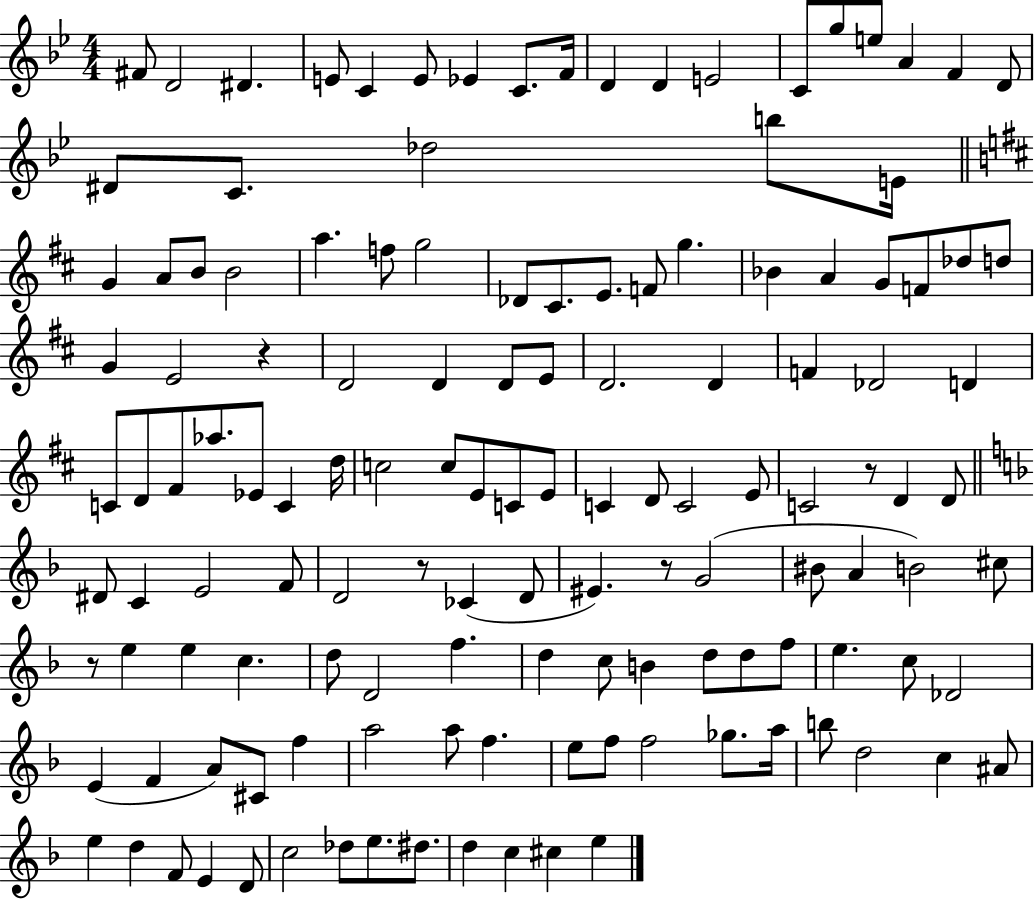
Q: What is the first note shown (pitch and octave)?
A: F#4